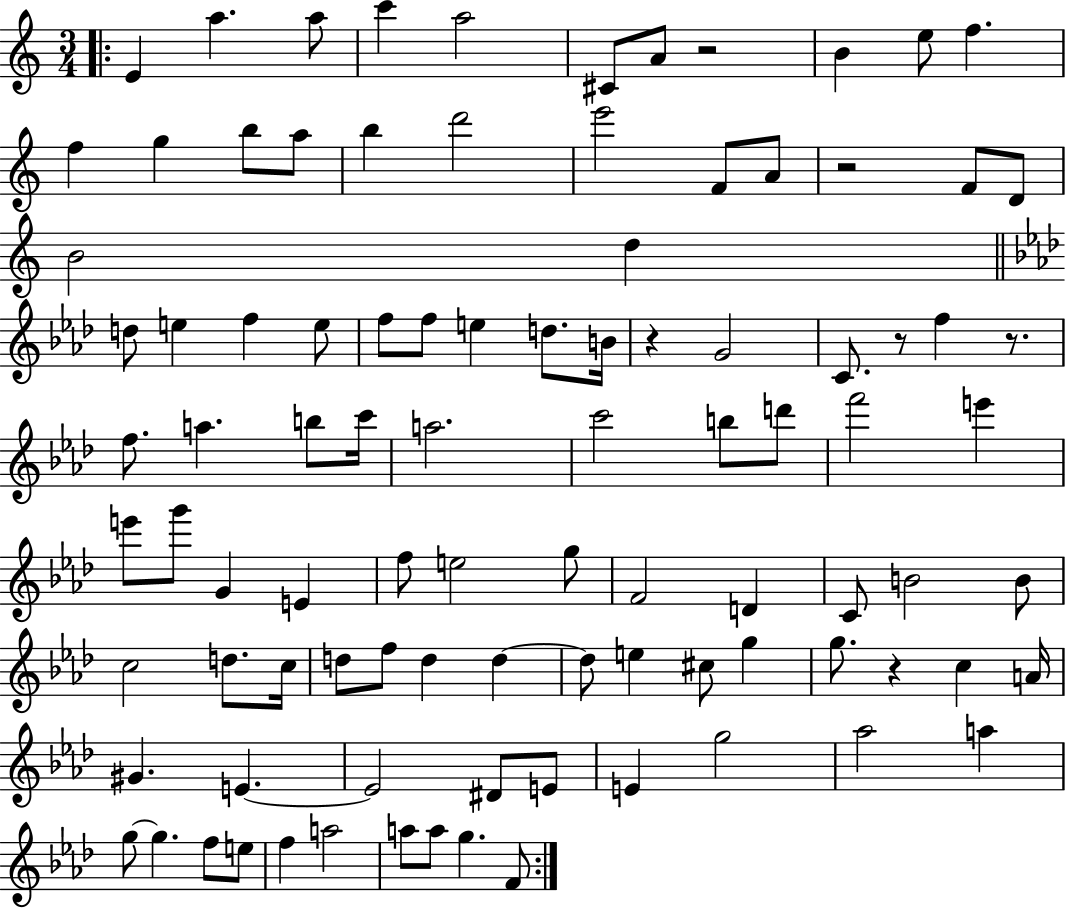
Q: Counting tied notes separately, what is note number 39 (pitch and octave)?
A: C6